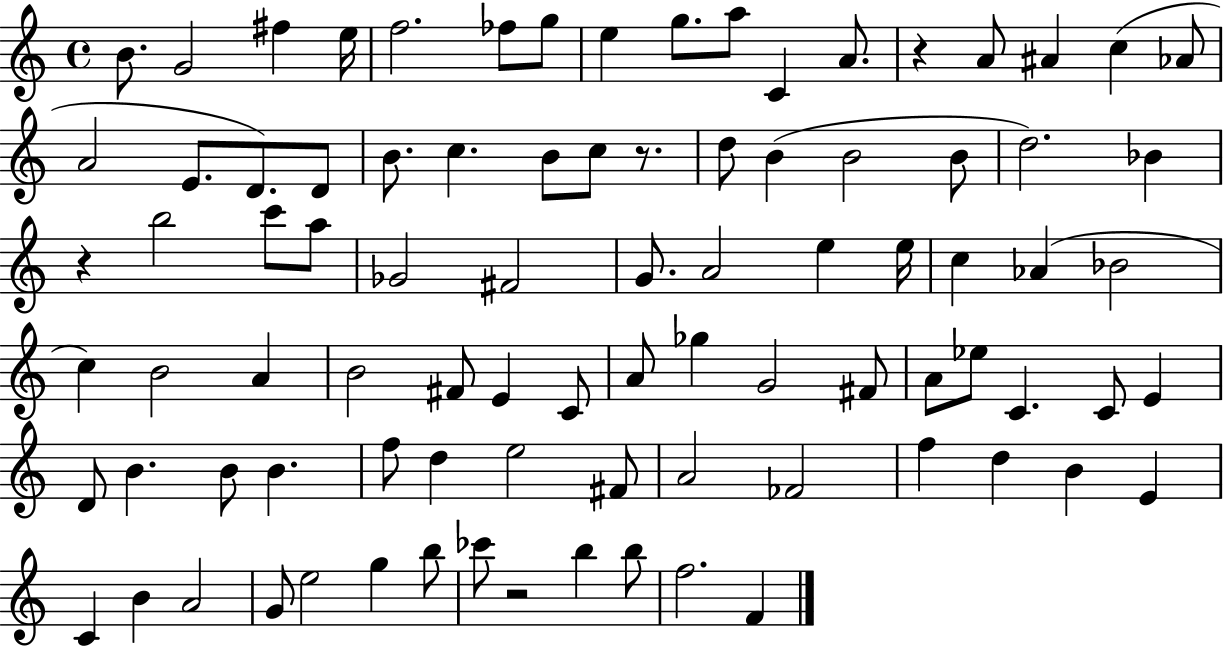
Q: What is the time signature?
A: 4/4